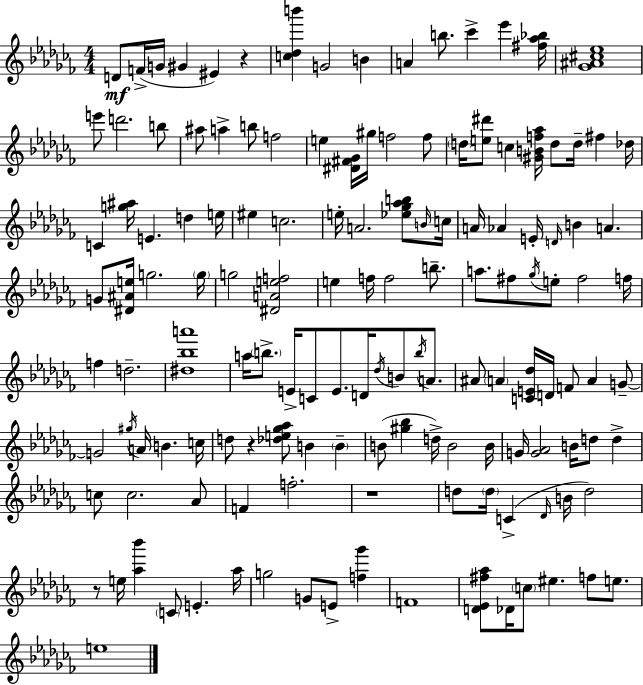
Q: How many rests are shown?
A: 4